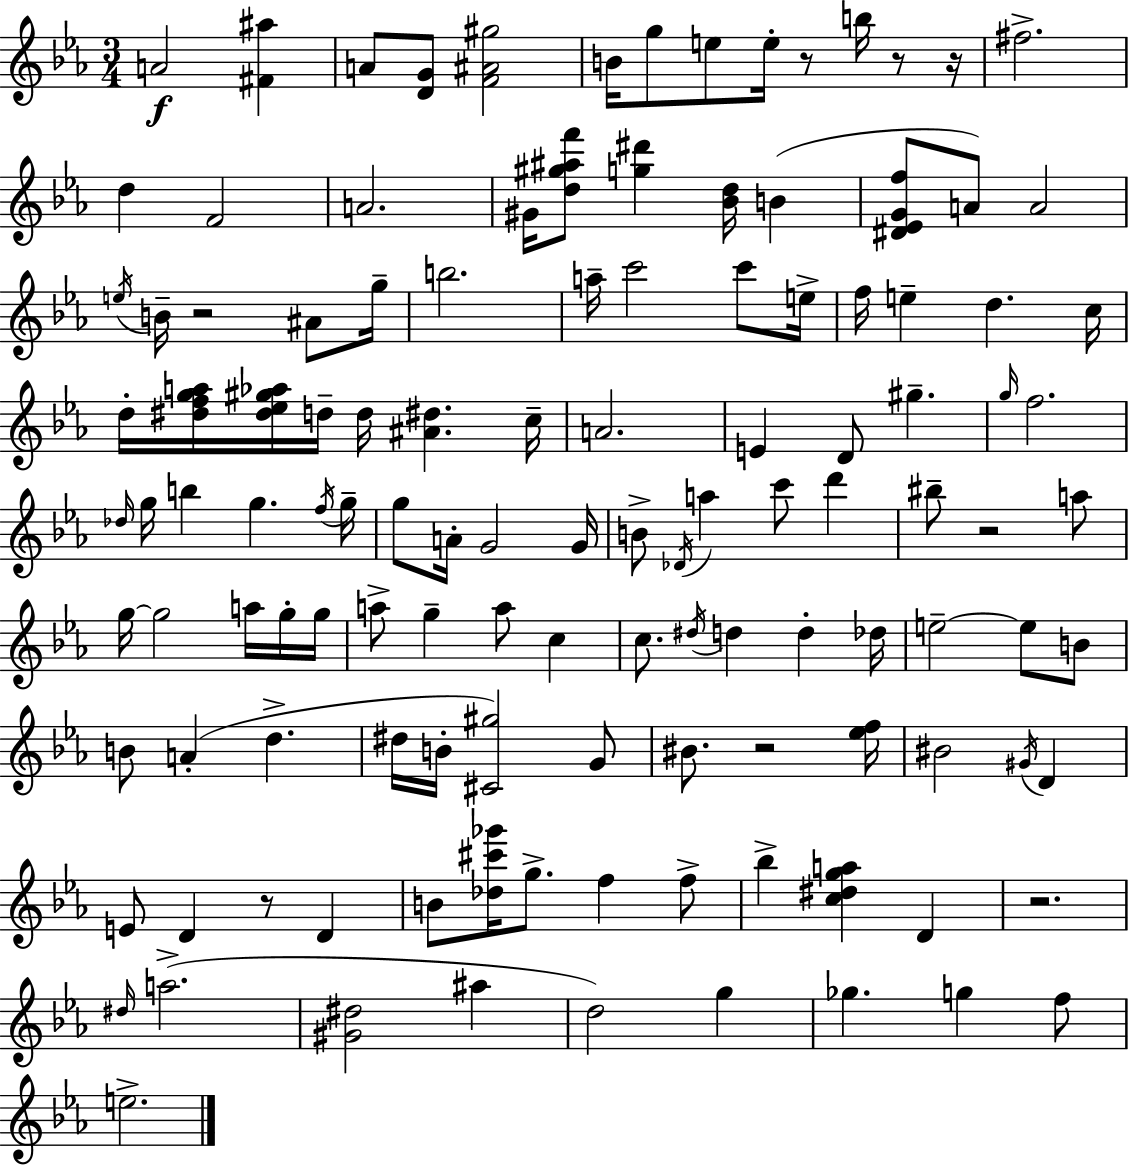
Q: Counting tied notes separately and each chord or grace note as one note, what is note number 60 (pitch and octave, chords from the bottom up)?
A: Db4